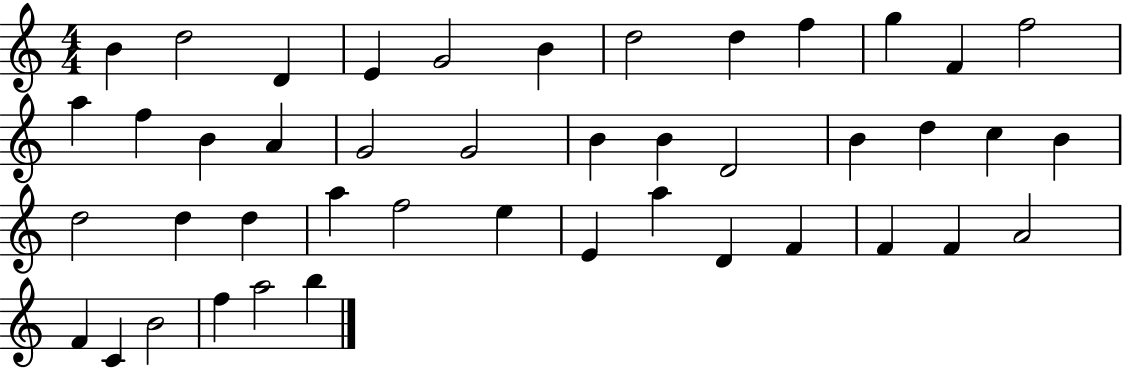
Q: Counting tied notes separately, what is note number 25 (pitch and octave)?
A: B4